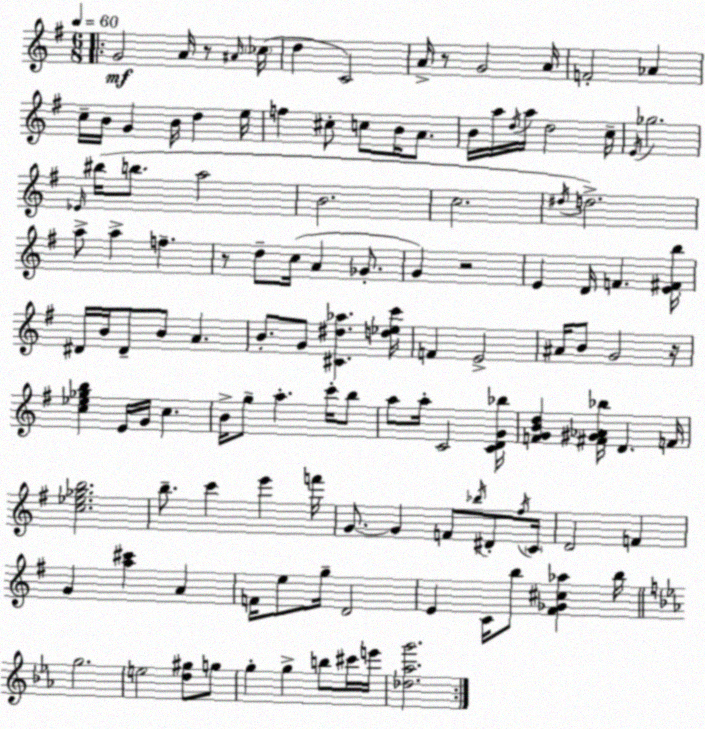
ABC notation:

X:1
T:
M:6/8
L:1/8
Q:1/4=60
K:Em
|: !mf!G4 A/2 z {^A/2} (_c/2 | d2 C4) | !accent!A/2 z G4 A/2 | .=F4 _A2 |
!tenuto!c/2 B/2 G2 B/2 d2 e/2 | =f2 .^c =c B/2 A3/2 | B/2 a/2 {/d/2} a/2 d4 !tenuto!c/2 | {/E/2} _g6 |
{_E/2} (^b/2 =b3/2 a4 | B6 | c6 | {/^d/2} !accent!=d6) |
!accent!a !accent!a2 !tenuto!=f3 | z !tenuto!d (c/2 A2 ._G3/2 | G2) z4 | E2 D/2 =F3 [E^Fb]/2 |
^D/2 B/2 !tenuto!^D B A3 | .B3/2 G [^C^d_a]3 [=d_e=c']/2 | =F2 !accent!E4 | ^A/2 B G4 z/2 |
[c_e_gb]2 =E/2 =G/2 c3 | !accent!B/2 !tenuto!g .a3 .c'/2 b | a .a/2 C4 [CDG_b]/2 | [=FGBd]2 [^F^G_A_b]/2 D3 =F/2 |
[c_e_gb]6 | !tenuto!b3/2 c'2 e'2 =f'/2 | G3/2- G2 =F {/_b/2} .^D {/^f/2} C/2 | D4 =F2 |
G2 [a^c']2 A2 | =F/2 e !tenuto!g/2 D4 | E2 C/2 b [F_G^c_a]2 b/2 ||
K:Cm
g6 | =e4 [d^g] =g | .g2 !accent!g2 =b ^c'/2 =e'/2 | [_dag']6 :|